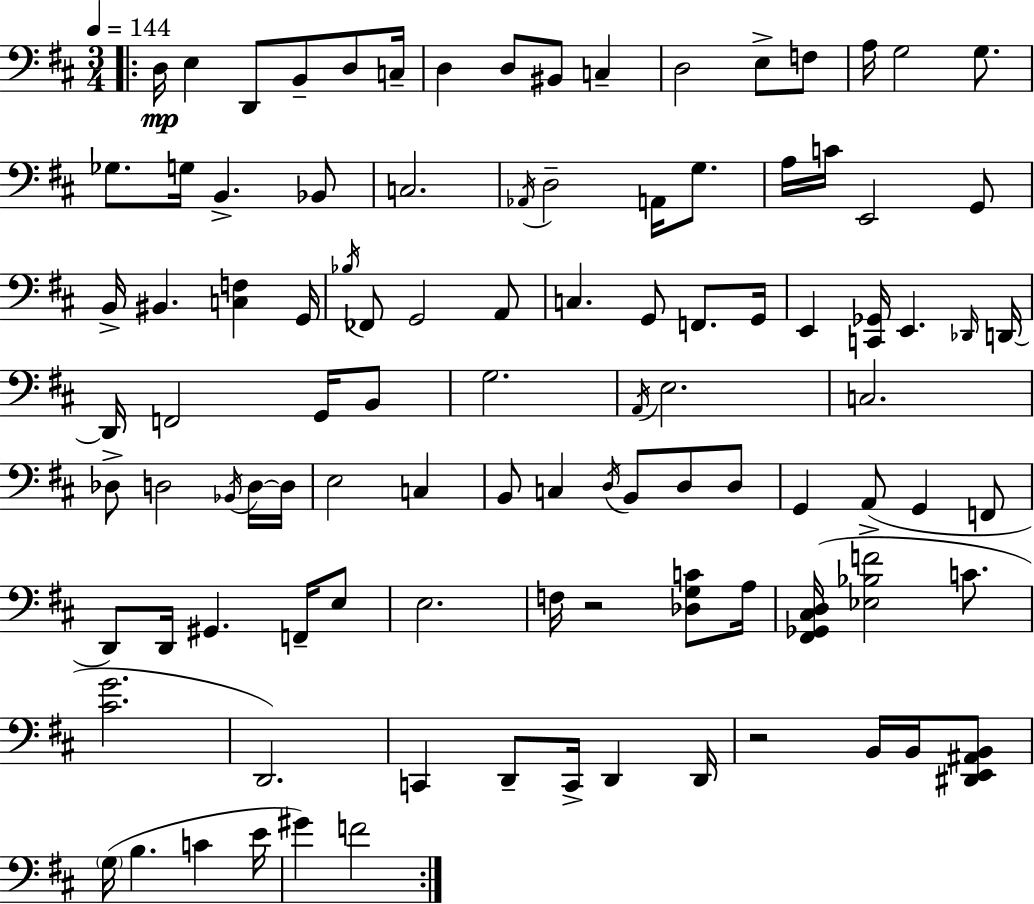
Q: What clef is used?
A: bass